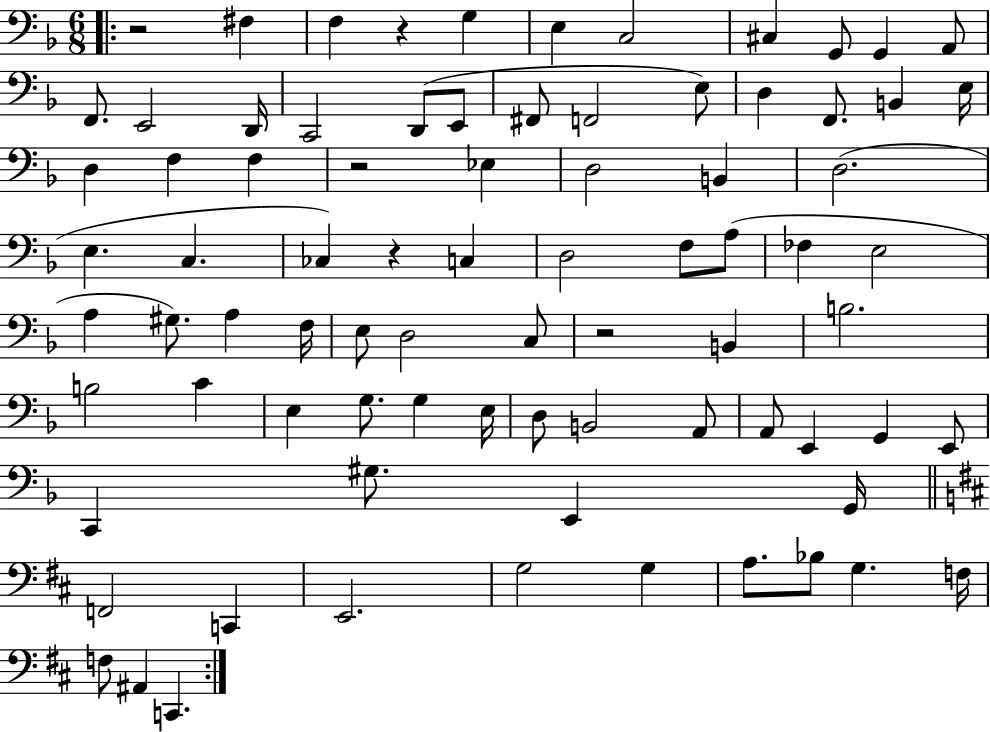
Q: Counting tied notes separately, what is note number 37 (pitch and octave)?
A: Fb3